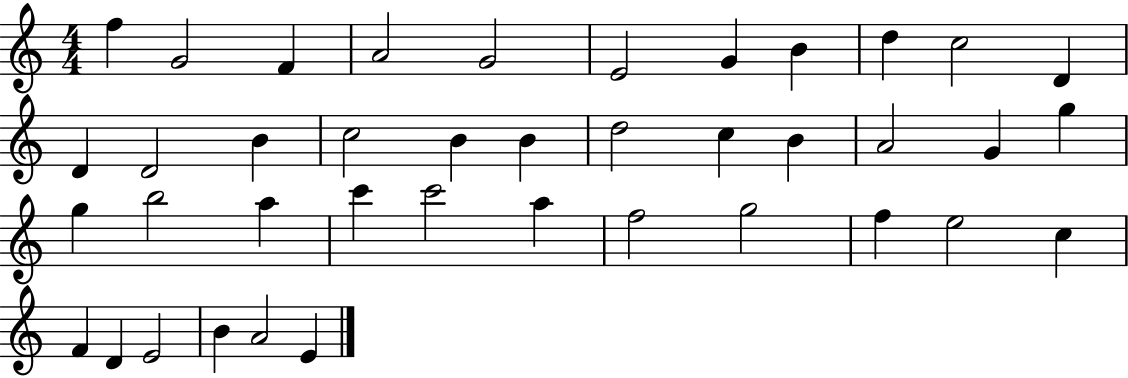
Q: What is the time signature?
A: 4/4